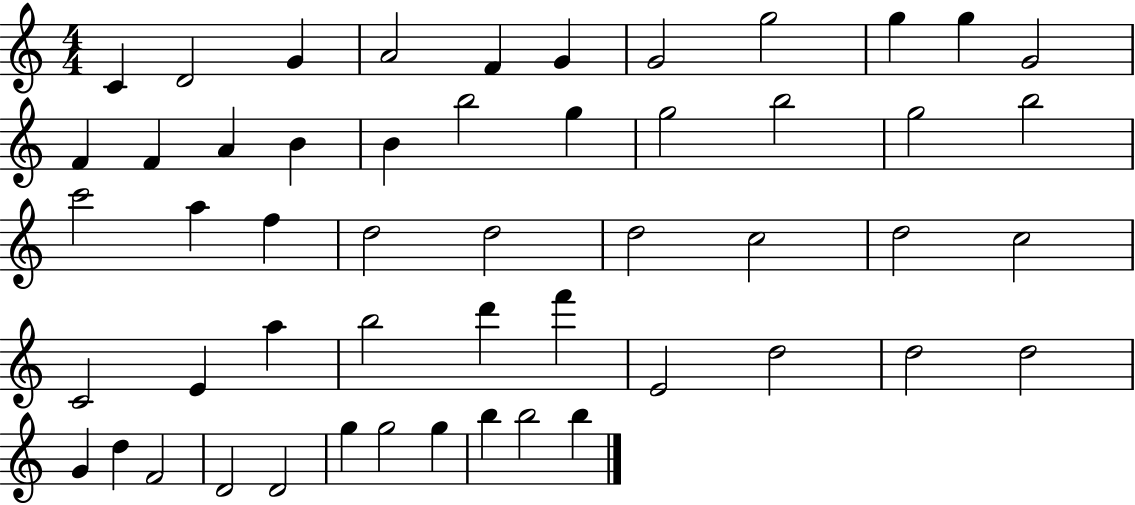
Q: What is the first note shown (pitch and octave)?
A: C4